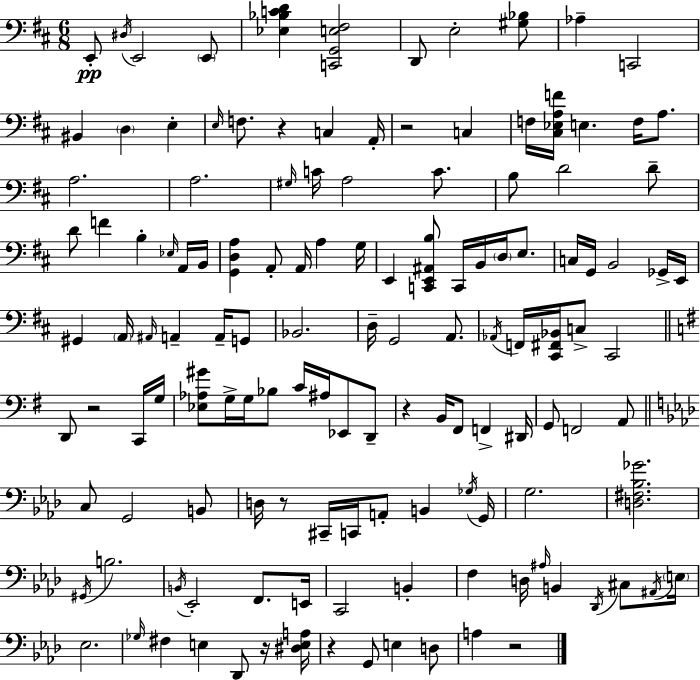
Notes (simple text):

E2/e {D#3/s} E2/h E2/e [Eb3,Bb3,C4,D4]/q [C2,G2,E3,F#3]/h D2/e E3/h [G#3,Bb3]/e Ab3/q C2/h B#2/q D3/q E3/q {E3/s} F3/e. R/q C3/q A2/s R/h C3/q F3/s [C#3,Eb3,A3,F4]/s E3/q. F3/s A3/e. A3/h. A3/h. {G#3/s} C4/s A3/h C4/e. B3/e D4/h D4/e D4/e F4/q B3/q {Eb3/s} A2/s B2/s [G2,D3,A3]/q A2/e A2/s A3/q G3/s E2/q [C2,E2,A#2,B3]/e C2/s B2/s D3/s E3/e. C3/s G2/s B2/h Gb2/s E2/s G#2/q A2/s {A#2/s} A2/q A2/s G2/e Bb2/h. D3/s G2/h A2/e. {Ab2/s} F2/s [C#2,F#2,Bb2]/s C3/e C#2/h D2/e R/h C2/s G3/s [Eb3,Ab3,G#4]/e G3/s G3/s Bb3/e C4/s A#3/s Eb2/e D2/e R/q B2/s F#2/e F2/q D#2/s G2/e F2/h A2/e C3/e G2/h B2/e D3/s R/e C#2/s C2/s A2/e B2/q {Gb3/s} G2/s G3/h. [D3,F#3,Bb3,Gb4]/h. {G#2/s} B3/h. {B2/s} Eb2/h F2/e. E2/s C2/h B2/q F3/q D3/s {A#3/s} B2/q {Db2/s} C#3/e {A#2/s} E3/s Eb3/h. {Gb3/s} F#3/q E3/q Db2/e R/s [D#3,E3,A3]/s R/q G2/e E3/q D3/e A3/q R/h